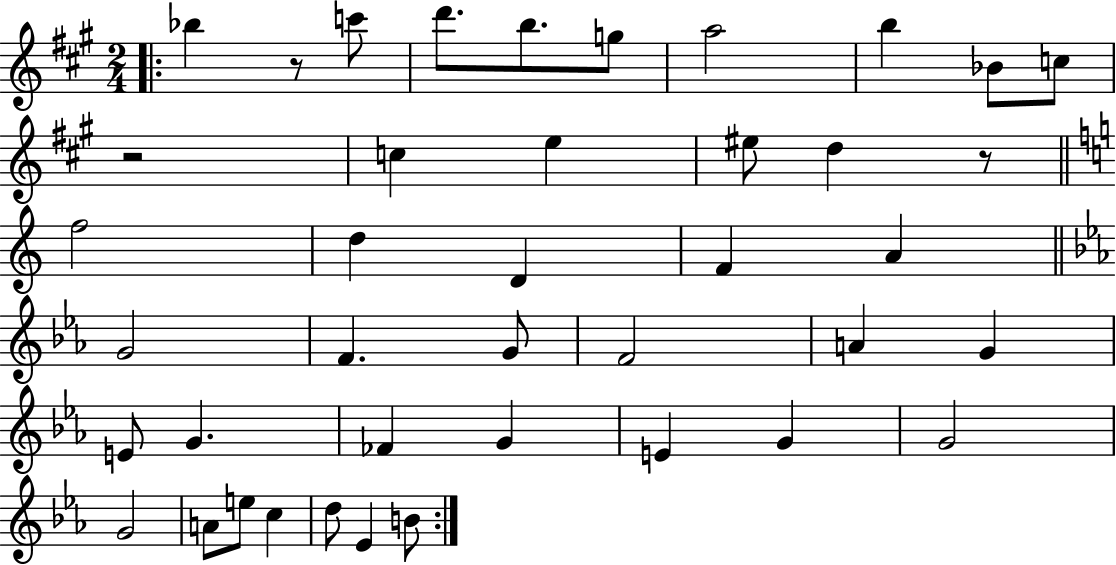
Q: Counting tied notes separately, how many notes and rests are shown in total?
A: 41